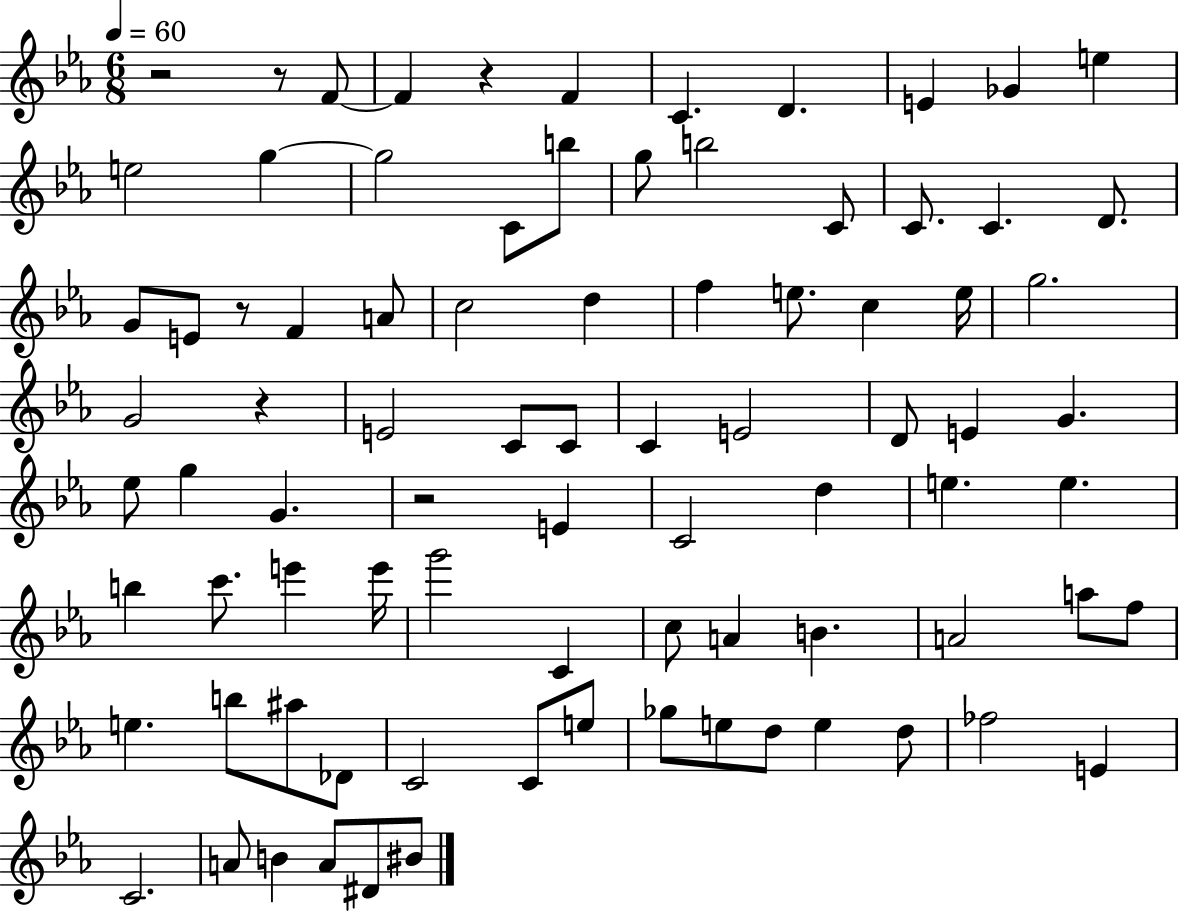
X:1
T:
M:6/8
L:1/8
Q:1/4=60
K:Eb
z4 z F- | F2 z2 F2 | C3 D3 | =E2 _G2 =e2 |
=e4 g2- | g4 C =b | g =b4 C | C3/2 C3 D3/2 |
G =E z F2 =A | c4 d2 | f2 =e3/2 c2 =e/2 | g6 |
G4 z2 | =E4 C C | C2 =E4 | D =E2 G3 |
e g2 G3 | z4 =E2 | C4 d2 | =e3 =e3 |
=b2 c'3/2 =e'2 =e'/2 | g'4 C2 | c =A2 =B3 | =A4 =a f |
=e3 =b ^a _D | C4 C =e | _g =e d =e2 d | _f4 =E2 |
C6 | =A =B2 =A ^D ^B |]